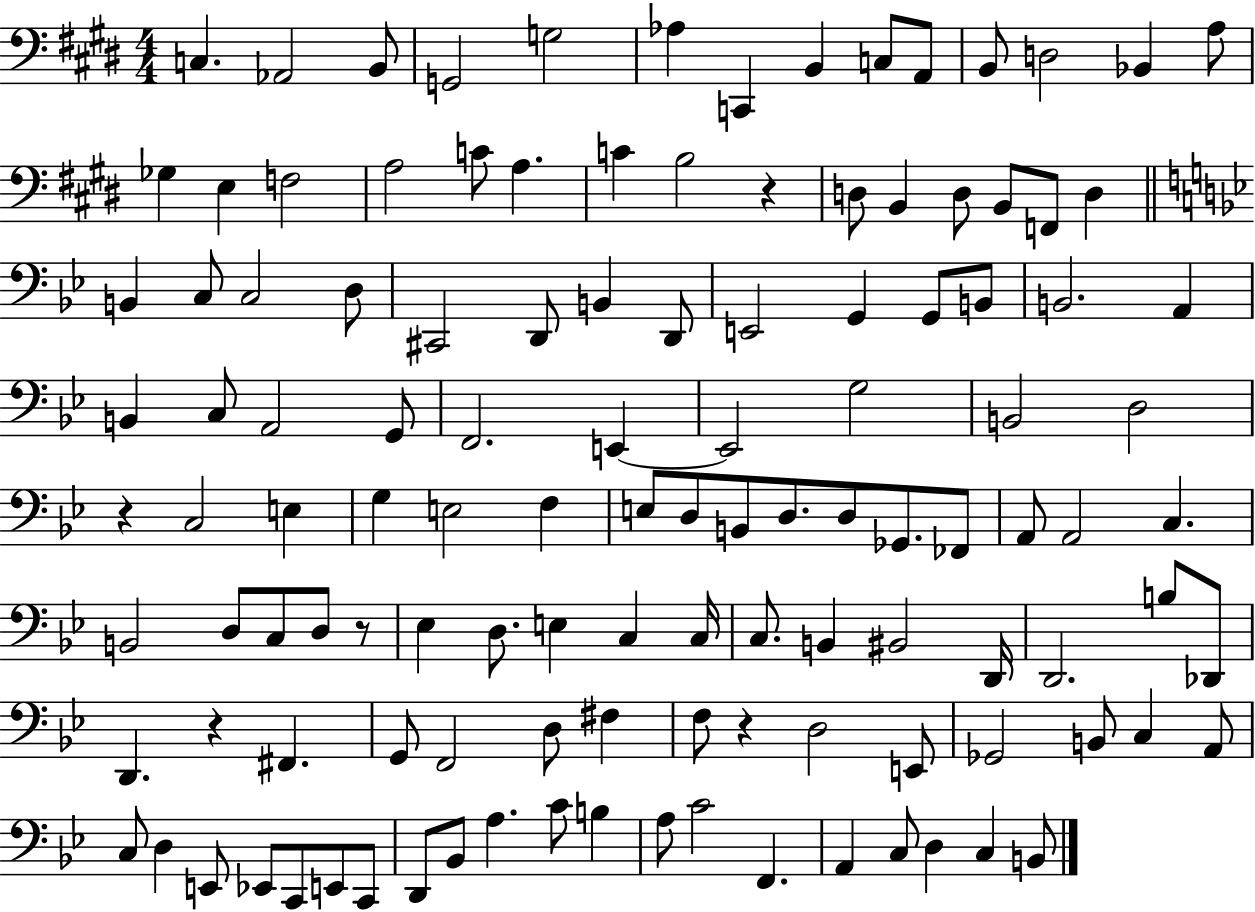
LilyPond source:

{
  \clef bass
  \numericTimeSignature
  \time 4/4
  \key e \major
  c4. aes,2 b,8 | g,2 g2 | aes4 c,4 b,4 c8 a,8 | b,8 d2 bes,4 a8 | \break ges4 e4 f2 | a2 c'8 a4. | c'4 b2 r4 | d8 b,4 d8 b,8 f,8 d4 | \break \bar "||" \break \key g \minor b,4 c8 c2 d8 | cis,2 d,8 b,4 d,8 | e,2 g,4 g,8 b,8 | b,2. a,4 | \break b,4 c8 a,2 g,8 | f,2. e,4~ | e,2 g2 | b,2 d2 | \break r4 c2 e4 | g4 e2 f4 | e8 d8 b,8 d8. d8 ges,8. fes,8 | a,8 a,2 c4. | \break b,2 d8 c8 d8 r8 | ees4 d8. e4 c4 c16 | c8. b,4 bis,2 d,16 | d,2. b8 des,8 | \break d,4. r4 fis,4. | g,8 f,2 d8 fis4 | f8 r4 d2 e,8 | ges,2 b,8 c4 a,8 | \break c8 d4 e,8 ees,8 c,8 e,8 c,8 | d,8 bes,8 a4. c'8 b4 | a8 c'2 f,4. | a,4 c8 d4 c4 b,8 | \break \bar "|."
}